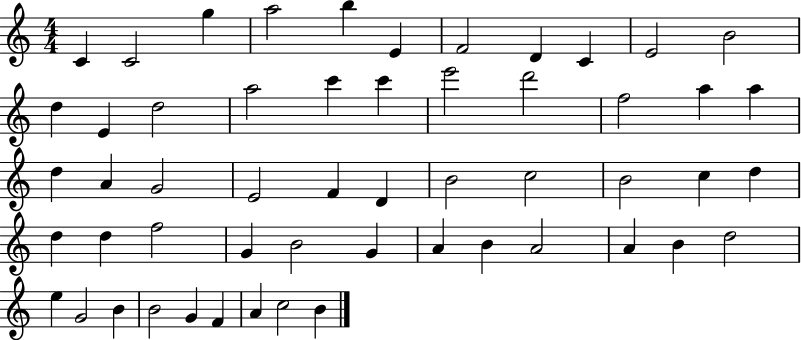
X:1
T:
M:4/4
L:1/8
K:C
C2 C4 g2 | a4 b2 E2 | F4 D2 C2 | E4 B4 |
d2 E2 d4 | a4 c'2 c'2 | e'4 d'4 | f4 a2 a2 |
d2 A2 G4 | E4 F2 D2 | B4 c4 | B4 c2 d2 |
d2 d2 f4 | G2 B4 G2 | A2 B2 A4 | A2 B2 d4 |
e2 G4 B2 | B4 G2 F2 | A2 c4 B2 |]